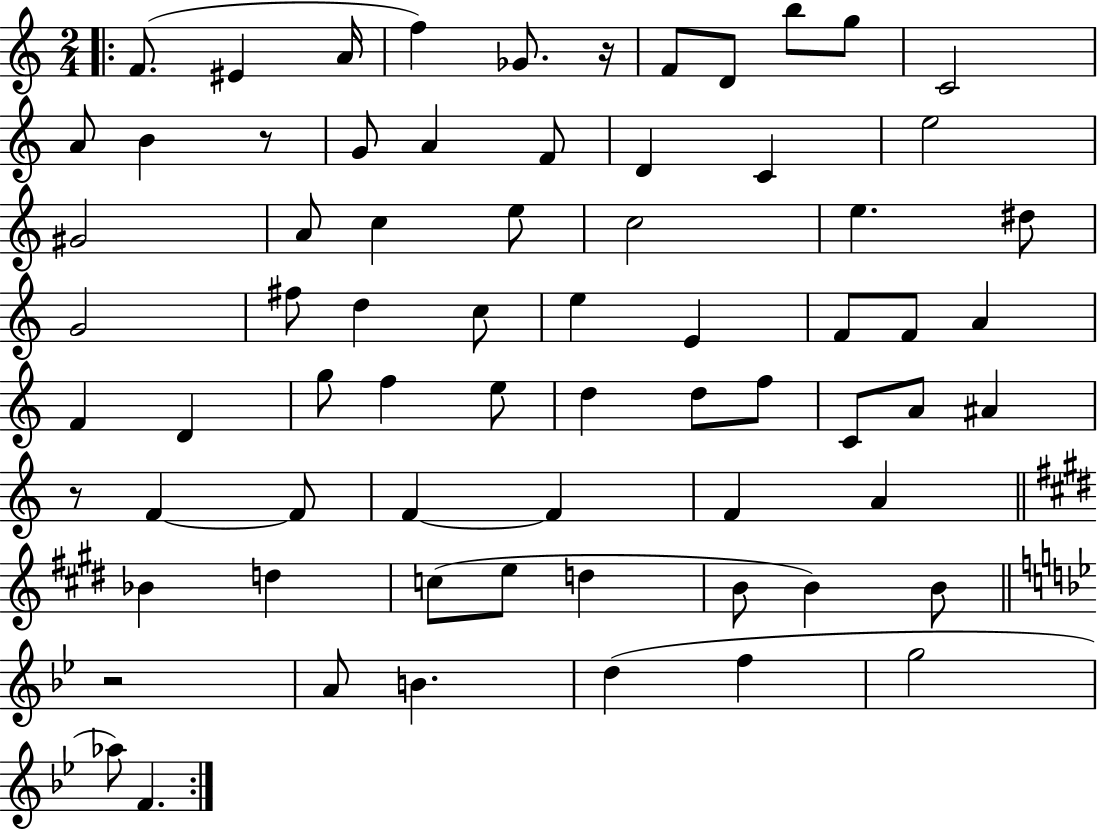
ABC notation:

X:1
T:
M:2/4
L:1/8
K:C
|: (F3/2 ^E2 A/2 | f2) _G3/2 z/2 | F D b g | C4 |
A B2 z | G A2 F | D2 C2 | e4 |
^G4 | A c2 e | c4 | e3 ^d |
G4 | ^f d2 c | e2 E2 | F F A2 |
F2 D2 | g f2 e | d2 d f | C A ^A2 |
z F2- F | F2- F2 | F2 A2 ||
K:E
_B2 =d2 | (=c e =d2 | B B2) B ||
K:Bb
z4 | A =B3 | (d2 f2 | g4 |
_a) F3 :|